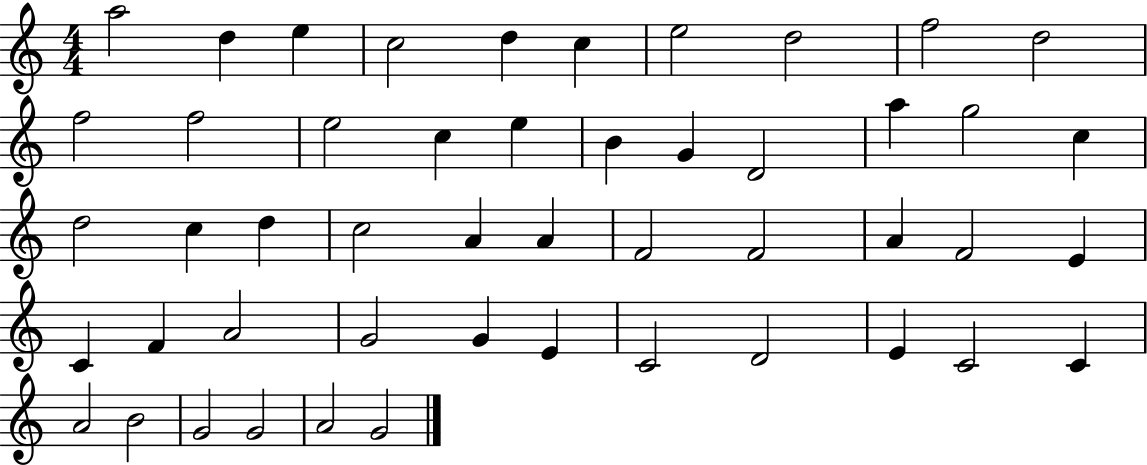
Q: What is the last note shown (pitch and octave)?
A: G4